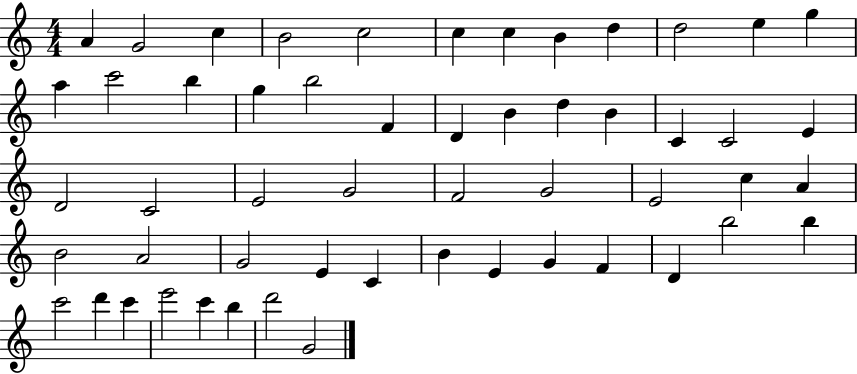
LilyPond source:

{
  \clef treble
  \numericTimeSignature
  \time 4/4
  \key c \major
  a'4 g'2 c''4 | b'2 c''2 | c''4 c''4 b'4 d''4 | d''2 e''4 g''4 | \break a''4 c'''2 b''4 | g''4 b''2 f'4 | d'4 b'4 d''4 b'4 | c'4 c'2 e'4 | \break d'2 c'2 | e'2 g'2 | f'2 g'2 | e'2 c''4 a'4 | \break b'2 a'2 | g'2 e'4 c'4 | b'4 e'4 g'4 f'4 | d'4 b''2 b''4 | \break c'''2 d'''4 c'''4 | e'''2 c'''4 b''4 | d'''2 g'2 | \bar "|."
}